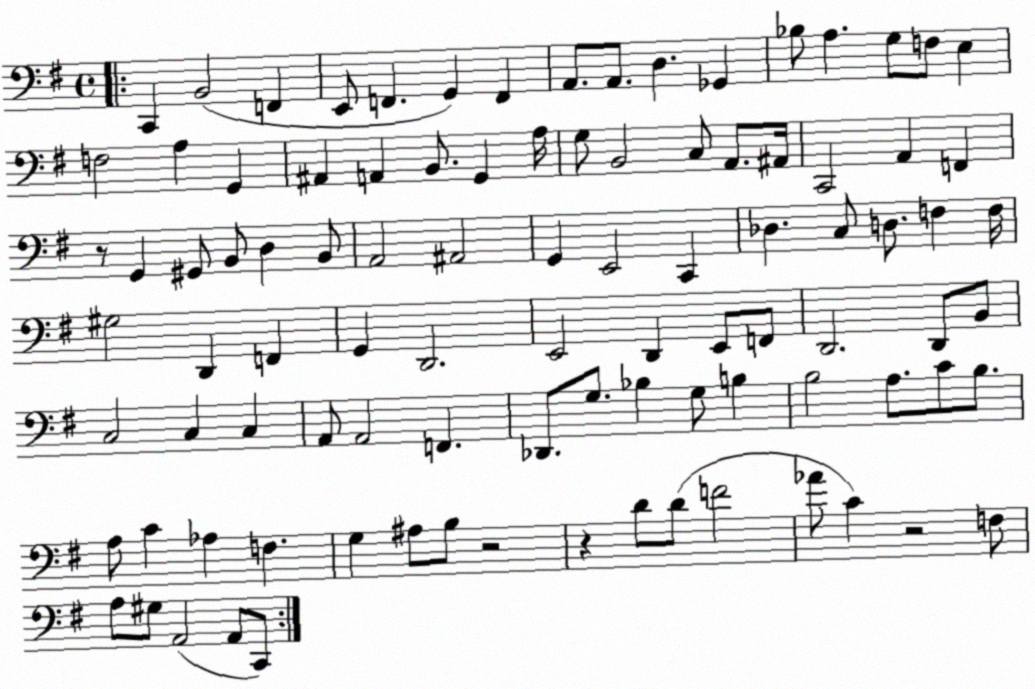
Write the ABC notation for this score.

X:1
T:
M:C
L:1/8
K:G clef=bass
|: C,,2 (B,,4 =F,,2 | E,, =F,,3 G,,2) =F,,2 | A,,3/2 A,,3/2 D,3 _G,,2 | _B, A,3 G, =F, E,2 |
=F,4 A,2 G,,2 | ^A,,2 =A,,2 B,,3/2 G,,2 =A,/2 | G, B,,4 C, A,,3/2 ^A,,/2 | C,,4 A,,2 =F,,2 |
z G,,2 ^G,, B,, D,2 B,, | A,,4 ^A,,4 | G,,2 E,,4 C,,2 | _D,3 C, =D,3/2 =F,2 =F,/2 |
^G,4 D,,2 =F,,2 | G,,2 D,,6 | E,,4 D,,2 E,, =F,, | D,,6 D,, B,, |
C,4 C,2 C,2 | A,, A,,4 =F,,3 | _D,,3/2 G,3/2 _B,2 G, =B,2 | B,4 A,3/2 C B,3/2 |
A, C2 _A,2 =F,3 | G,2 ^A, B, z4 | z2 D (D =F4 | _A C2) z4 =F, |
A, ^G, (A,,4 A,, C,,) :|